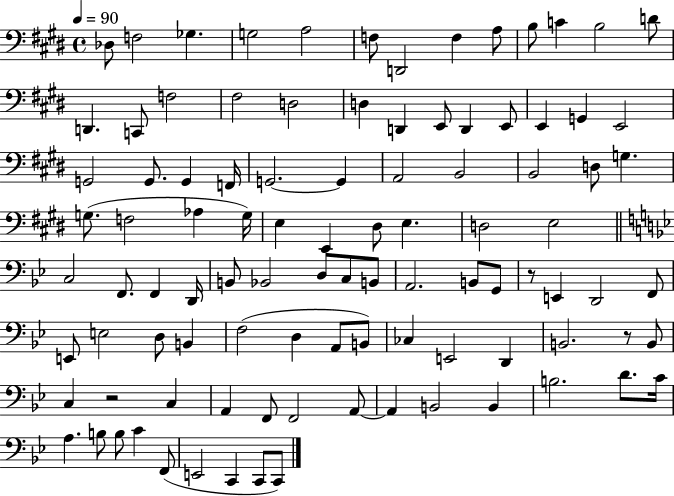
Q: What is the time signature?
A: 4/4